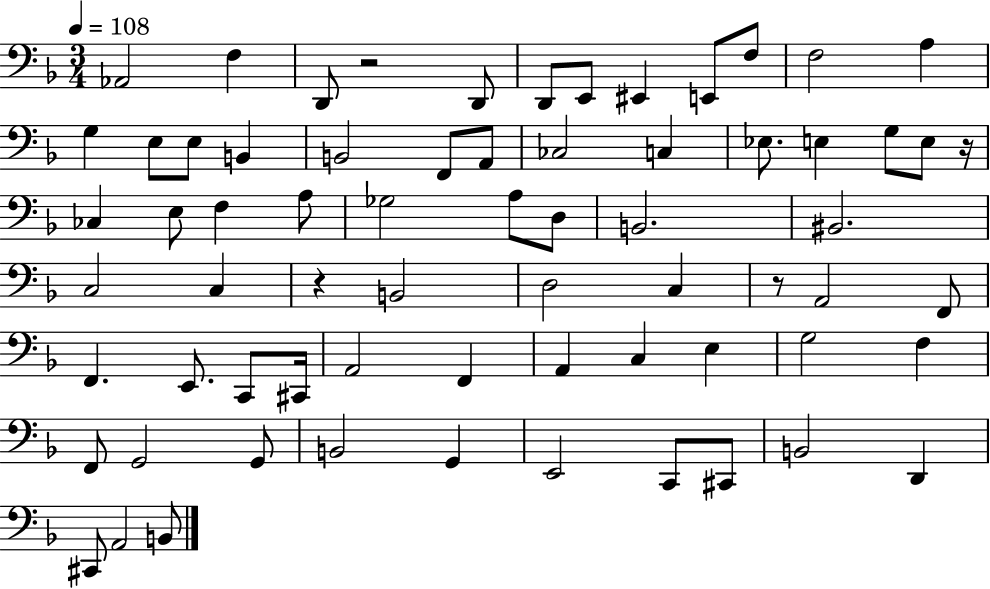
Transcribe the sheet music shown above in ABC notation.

X:1
T:
M:3/4
L:1/8
Q:1/4=108
K:F clef=bass
_A,,4 F,2 | D,, z4 D,, | D,, E,, ^E,,2 =E,, F, | F,4 A,2 |
G,2 E, E, =B,,2 | =B,,4 F,, A,, | _C,4 =C,2 | _E,3/2 =E,2 G, =E, z/2 |
_C,2 E, F,2 A, | _G,4 A, D, | =B,,6 | ^B,,6 |
C,4 C,2 | z2 =B,,4 | D,4 C,2 | z A,,4 F,, |
F,,3 E,,3/2 C,, ^C,,/2 | A,,4 F,,2 | A,,2 C,2 E,2 | G,4 F,2 |
F,, G,,4 G,, | =B,,4 G,,2 | E,,4 C,, ^C,, | =B,,4 D,,2 |
^C,, A,,4 =B,, |]